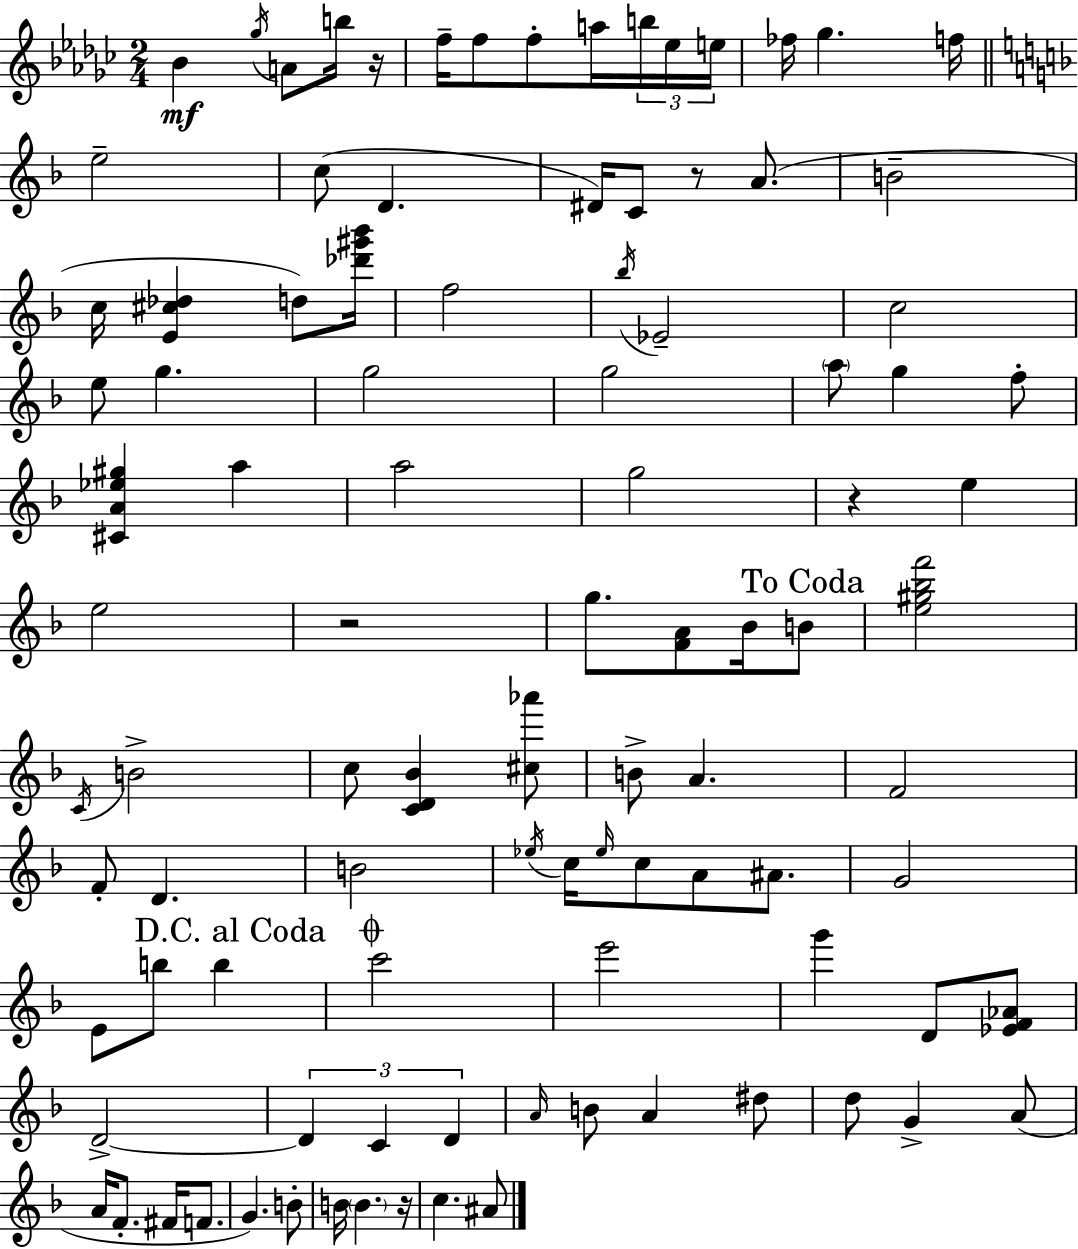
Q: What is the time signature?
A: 2/4